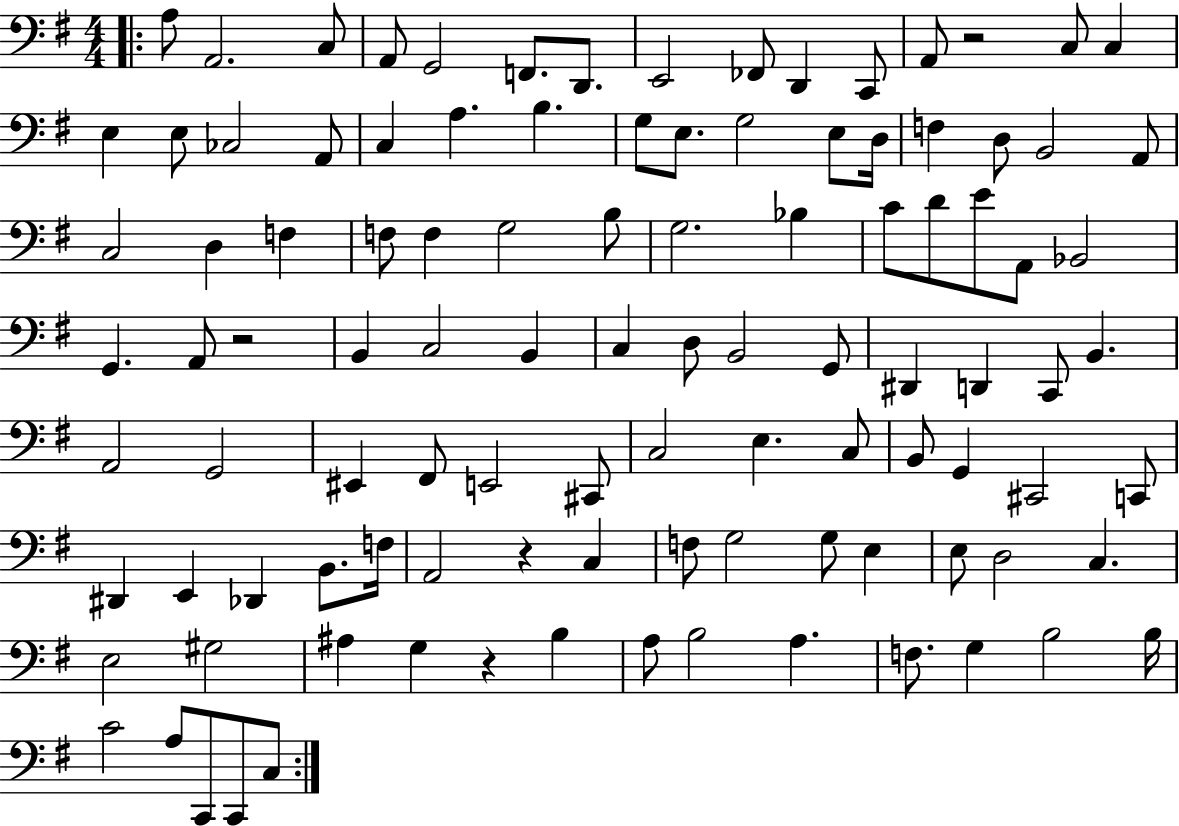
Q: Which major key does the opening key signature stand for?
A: G major